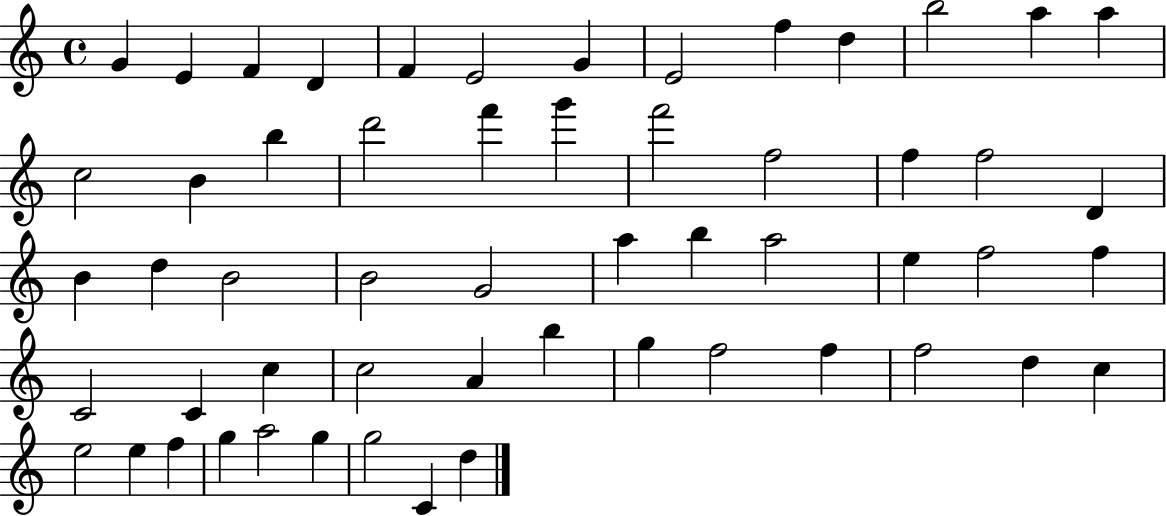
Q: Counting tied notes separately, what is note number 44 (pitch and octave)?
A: F5